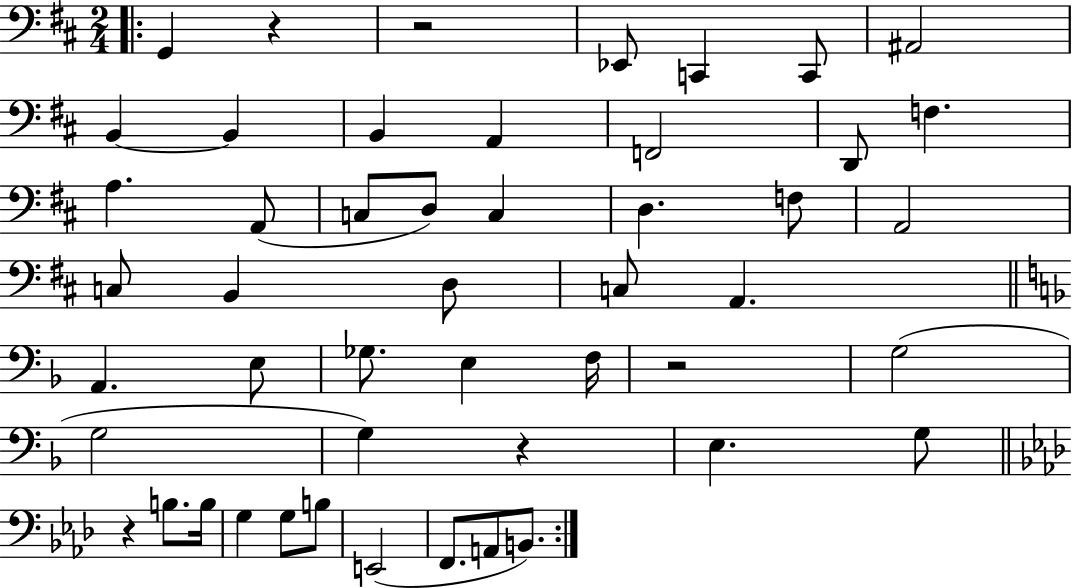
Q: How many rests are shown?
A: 5